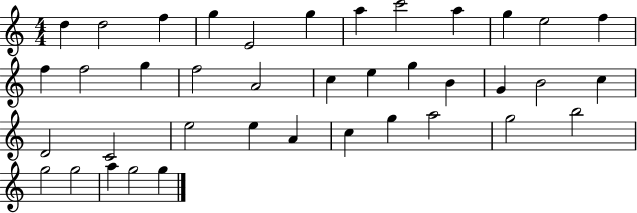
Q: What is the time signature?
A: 4/4